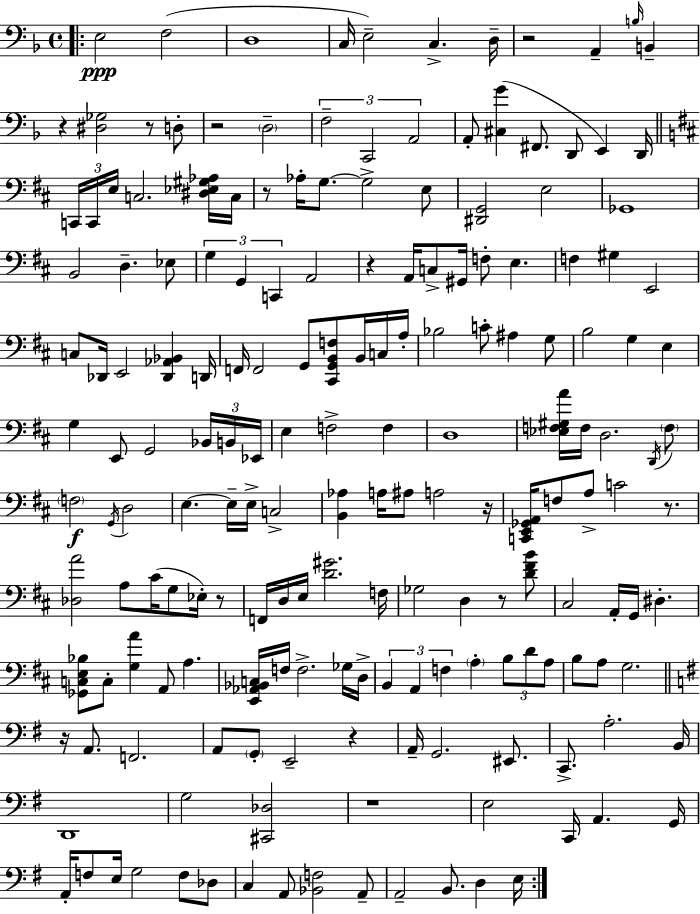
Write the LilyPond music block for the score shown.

{
  \clef bass
  \time 4/4
  \defaultTimeSignature
  \key f \major
  \repeat volta 2 { \bar ".|:" e2\ppp f2( | d1 | c16 e2--) c4.-> d16-- | r2 a,4-- \grace { b16 } b,4-- | \break r4 <dis ges>2 r8 d8-. | r2 \parenthesize d2-- | \tuplet 3/2 { f2-- c,2 a,2 } | a,8-. <cis g'>4( fis,8. d,8 e,4) d,16 | \break \bar "||" \break \key d \major \tuplet 3/2 { c,16 c,16 e16 } c2. <dis ees gis aes>16 c16 | r8 aes16-. g8.~ g2-> e8 | <dis, g,>2 e2 | ges,1 | \break b,2 d4.-- ees8 | \tuplet 3/2 { g4 g,4 c,4 } a,2 | r4 a,16 c8-> gis,16 f8-. e4. | f4 gis4 e,2 | \break c8 des,16 e,2 <des, aes, bes,>4 d,16 | f,16 f,2 g,8 <cis, g, b, f>8 b,16 c16 a16-. | bes2 c'8-. ais4 g8 | b2 g4 e4 | \break g4 e,8 g,2 \tuplet 3/2 { bes,16 b,16 ees,16 } | e4 f2-> f4 | d1 | <ees f gis a'>16 f16 d2. \acciaccatura { d,16 } \parenthesize f8 | \break \parenthesize f2\f \acciaccatura { g,16 } d2 | e4.~ e16-- e16-> c2-> | <b, aes>4 a16 ais8 a2 r16 | <c, e, ges, a,>16 f8 a8-> c'2 r8. | \break <des a'>2 a8 cis'16( g8 ees16-.) r8 | f,16 d16 e16 <d' gis'>2. f16 | ges2 d4 r8 <d' fis' b'>8 | cis2 a,16-. g,16 dis4.-. | \break <ges, c e bes>8 c8-. <g a'>4 a,8 a4. | <e, aes, bes, c>16 f16 f2.-> ges16 d16-> | \tuplet 3/2 { b,4 a,4 f4 } \parenthesize a4-. \tuplet 3/2 { b8 d'8 a8 } | b8 a8 g2. | \break \bar "||" \break \key g \major r16 a,8. f,2. | a,8 \parenthesize g,8-. e,2-- r4 | a,16-- g,2. eis,8. | c,8.-> a2.-. b,16 | \break d,1 | g2 <cis, des>2 | r1 | e2 c,16 a,4. g,16 | \break a,16-. f8 e16 g2 f8 des8 | c4 a,8 <bes, f>2 a,8-- | a,2-- b,8. d4 e16 | }
}